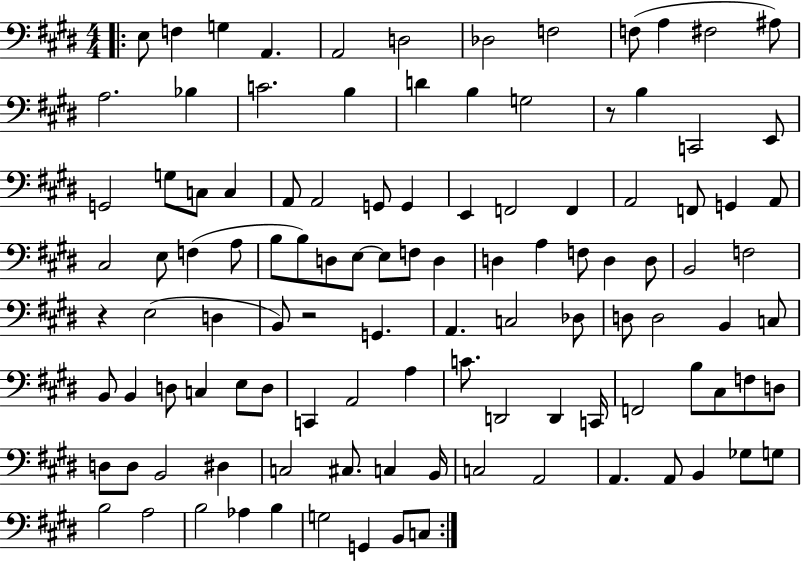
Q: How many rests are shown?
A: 3